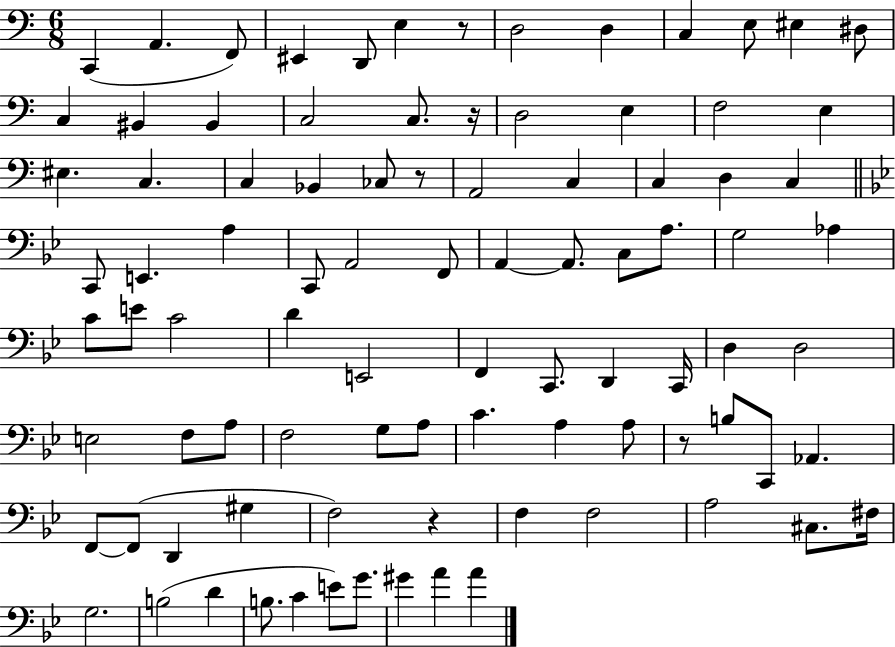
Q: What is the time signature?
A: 6/8